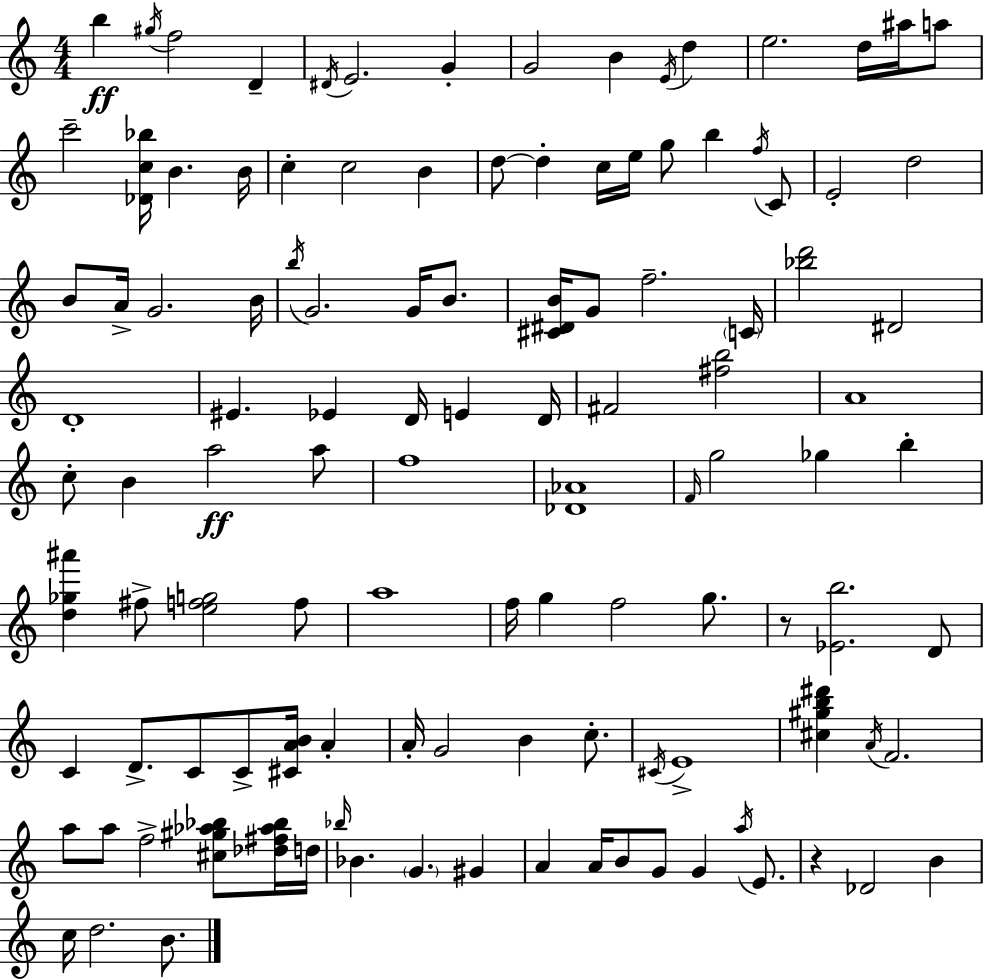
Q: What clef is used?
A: treble